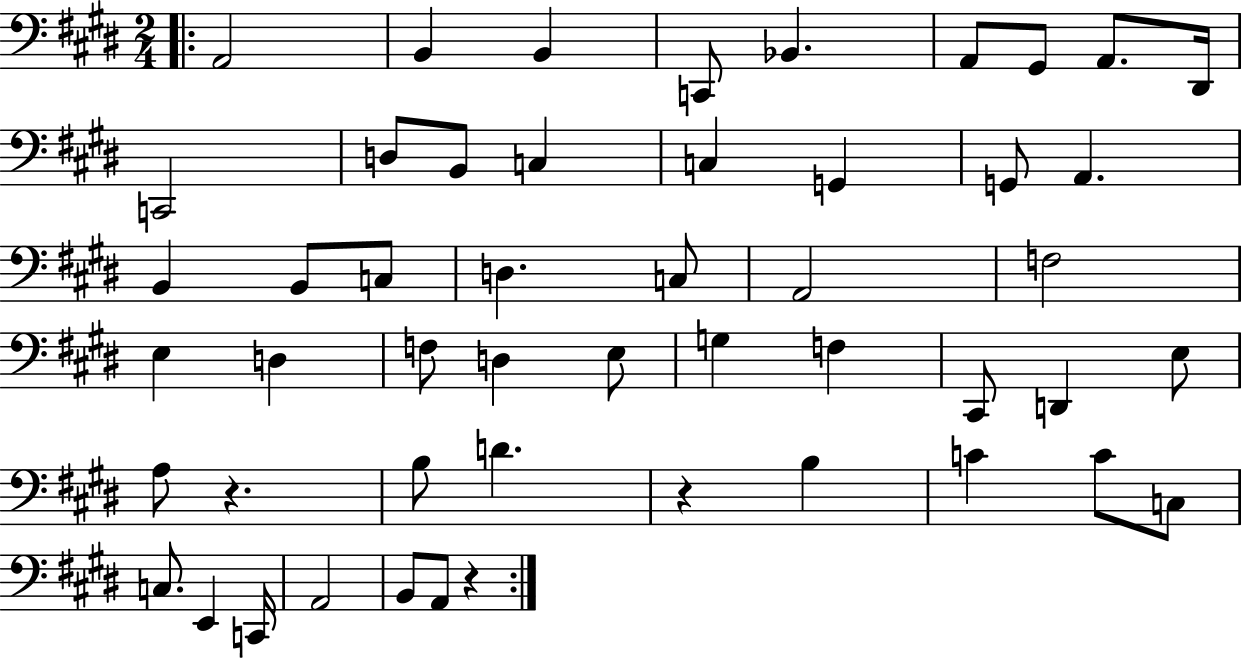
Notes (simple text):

A2/h B2/q B2/q C2/e Bb2/q. A2/e G#2/e A2/e. D#2/s C2/h D3/e B2/e C3/q C3/q G2/q G2/e A2/q. B2/q B2/e C3/e D3/q. C3/e A2/h F3/h E3/q D3/q F3/e D3/q E3/e G3/q F3/q C#2/e D2/q E3/e A3/e R/q. B3/e D4/q. R/q B3/q C4/q C4/e C3/e C3/e. E2/q C2/s A2/h B2/e A2/e R/q